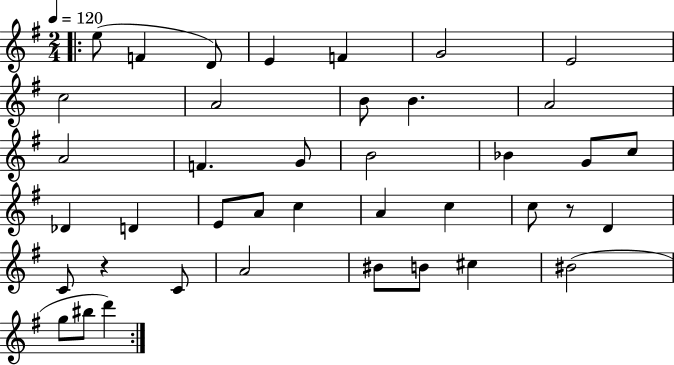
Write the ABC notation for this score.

X:1
T:
M:2/4
L:1/8
Q:1/4=120
K:G
|: (e =F2 D) | E2 =F2 | G4 | E4 |
c4 | A4 | B B3 | A4 |
A4 | =F3 G | B4 | _B2 G c |
_D2 =D2 | E A c2 | A2 c2 | c z D2 |
C z2 C | A4 | ^B =B ^c2 | (^B4 |
g ^b d'2) :|